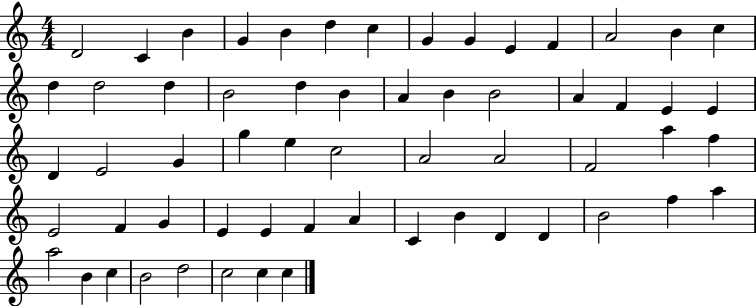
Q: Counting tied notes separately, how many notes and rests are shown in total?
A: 60